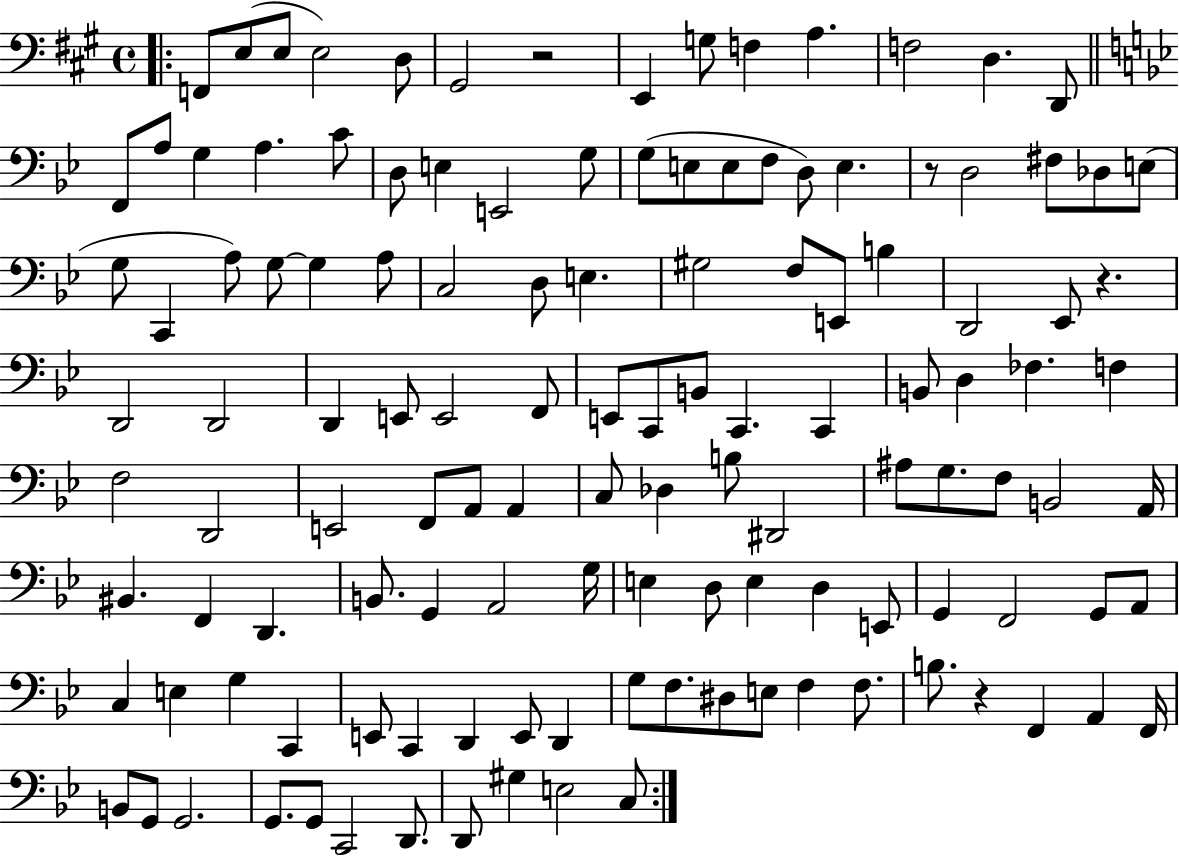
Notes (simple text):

F2/e E3/e E3/e E3/h D3/e G#2/h R/h E2/q G3/e F3/q A3/q. F3/h D3/q. D2/e F2/e A3/e G3/q A3/q. C4/e D3/e E3/q E2/h G3/e G3/e E3/e E3/e F3/e D3/e E3/q. R/e D3/h F#3/e Db3/e E3/e G3/e C2/q A3/e G3/e G3/q A3/e C3/h D3/e E3/q. G#3/h F3/e E2/e B3/q D2/h Eb2/e R/q. D2/h D2/h D2/q E2/e E2/h F2/e E2/e C2/e B2/e C2/q. C2/q B2/e D3/q Fb3/q. F3/q F3/h D2/h E2/h F2/e A2/e A2/q C3/e Db3/q B3/e D#2/h A#3/e G3/e. F3/e B2/h A2/s B#2/q. F2/q D2/q. B2/e. G2/q A2/h G3/s E3/q D3/e E3/q D3/q E2/e G2/q F2/h G2/e A2/e C3/q E3/q G3/q C2/q E2/e C2/q D2/q E2/e D2/q G3/e F3/e. D#3/e E3/e F3/q F3/e. B3/e. R/q F2/q A2/q F2/s B2/e G2/e G2/h. G2/e. G2/e C2/h D2/e. D2/e G#3/q E3/h C3/e